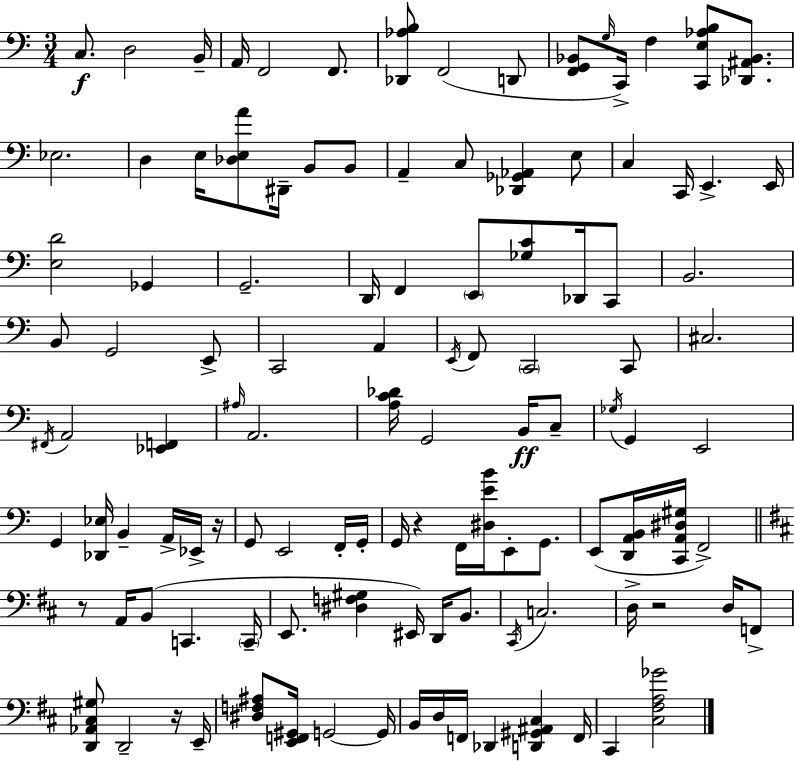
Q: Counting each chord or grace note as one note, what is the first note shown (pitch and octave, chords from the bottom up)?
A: C3